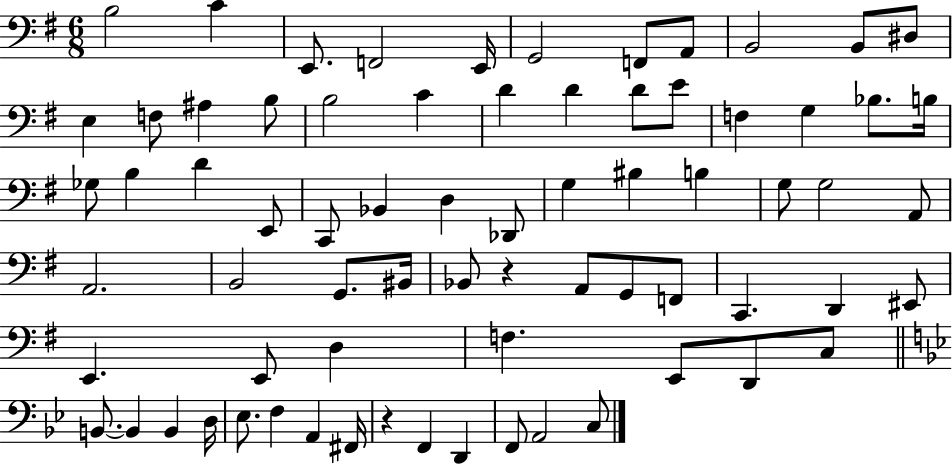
B3/h C4/q E2/e. F2/h E2/s G2/h F2/e A2/e B2/h B2/e D#3/e E3/q F3/e A#3/q B3/e B3/h C4/q D4/q D4/q D4/e E4/e F3/q G3/q Bb3/e. B3/s Gb3/e B3/q D4/q E2/e C2/e Bb2/q D3/q Db2/e G3/q B#3/q B3/q G3/e G3/h A2/e A2/h. B2/h G2/e. B#2/s Bb2/e R/q A2/e G2/e F2/e C2/q. D2/q E#2/e E2/q. E2/e D3/q F3/q. E2/e D2/e C3/e B2/e. B2/q B2/q D3/s Eb3/e. F3/q A2/q F#2/s R/q F2/q D2/q F2/e A2/h C3/e